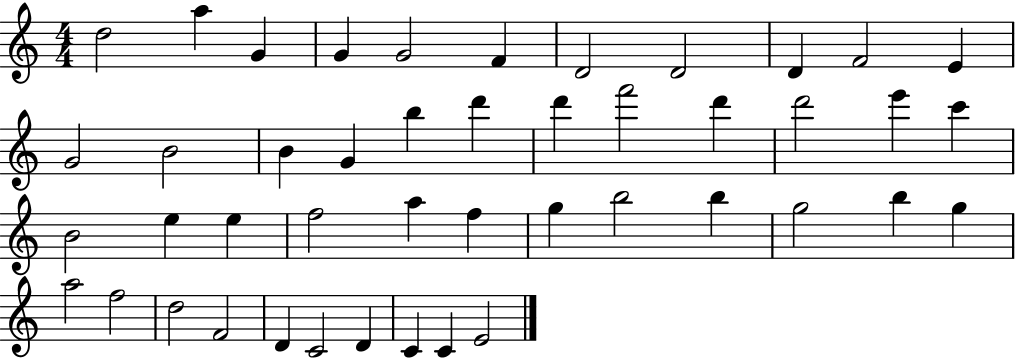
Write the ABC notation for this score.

X:1
T:
M:4/4
L:1/8
K:C
d4 a2 G2 | G2 G4 F2 | D4 D4 | D2 F4 E2 |
G4 B4 | B2 G2 b2 d'2 | d'2 f'4 d'2 | d'4 e'2 c'2 |
B4 e2 e2 | f4 a2 f2 | g2 b4 b2 | g4 b2 g2 |
a4 f4 | d4 F4 | D2 C4 D2 | C2 C2 E4 |]